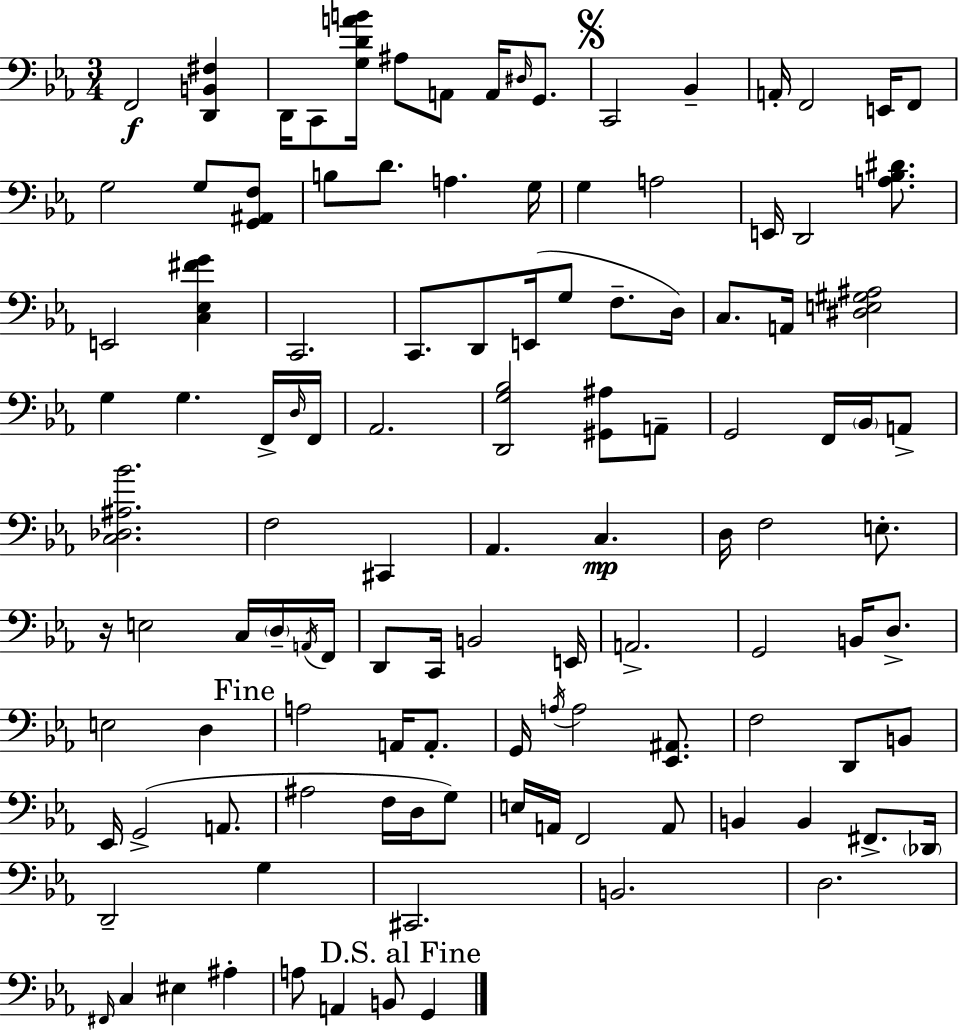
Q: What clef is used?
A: bass